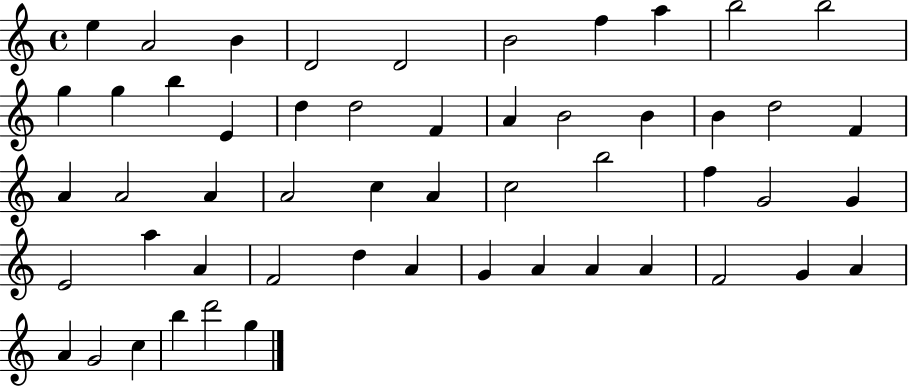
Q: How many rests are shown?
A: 0